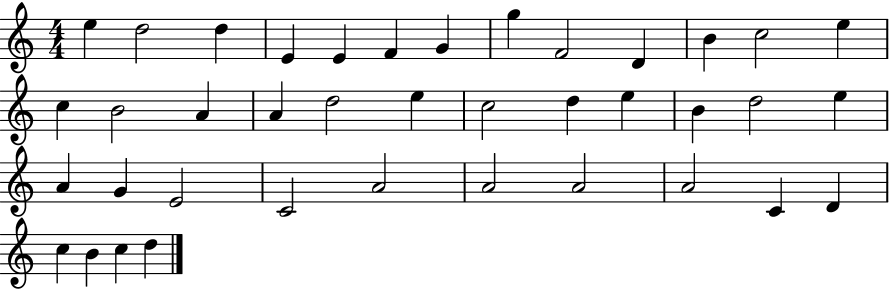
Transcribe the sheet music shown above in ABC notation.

X:1
T:
M:4/4
L:1/8
K:C
e2 d4 d2 | E2 E2 F2 G2 | g2 F4 D2 | B2 c4 e2 |
c2 B4 A2 | A2 d4 e2 | c4 d2 e2 | B2 d4 e2 |
A2 G2 E4 | C4 A4 | A4 A4 | A4 C2 D2 |
c2 B2 c2 d2 |]